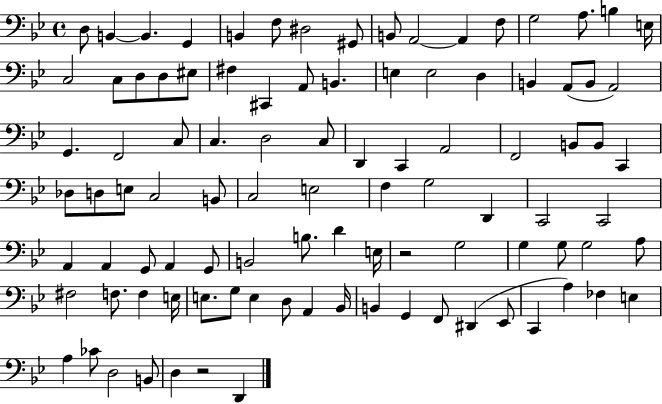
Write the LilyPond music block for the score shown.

{
  \clef bass
  \time 4/4
  \defaultTimeSignature
  \key bes \major
  d8 b,4~ b,4. g,4 | b,4 f8 dis2 gis,8 | b,8 a,2~ a,4 f8 | g2 a8. b4 e16 | \break c2 c8 d8 d8 eis8 | fis4 cis,4 a,8 b,4. | e4 e2 d4 | b,4 a,8( b,8 a,2) | \break g,4. f,2 c8 | c4. d2 c8 | d,4 c,4 a,2 | f,2 b,8 b,8 c,4 | \break des8 d8 e8 c2 b,8 | c2 e2 | f4 g2 d,4 | c,2 c,2 | \break a,4 a,4 g,8 a,4 g,8 | b,2 b8. d'4 e16 | r2 g2 | g4 g8 g2 a8 | \break fis2 f8. f4 e16 | e8. g8 e4 d8 a,4 bes,16 | b,4 g,4 f,8 dis,4( ees,8 | c,4 a4) fes4 e4 | \break a4 ces'8 d2 b,8 | d4 r2 d,4 | \bar "|."
}